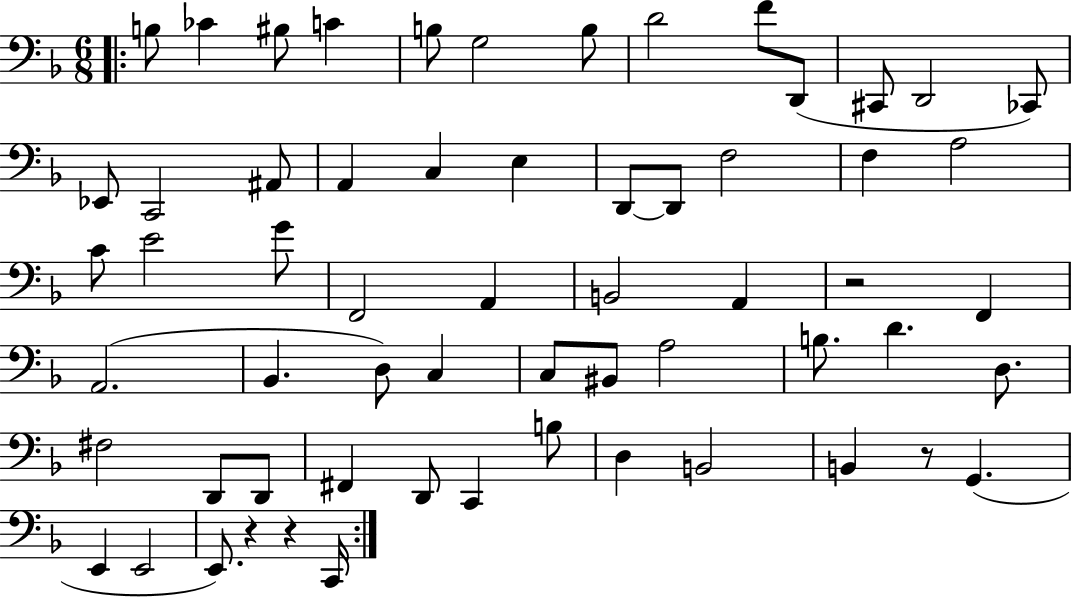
B3/e Cb4/q B#3/e C4/q B3/e G3/h B3/e D4/h F4/e D2/e C#2/e D2/h Cb2/e Eb2/e C2/h A#2/e A2/q C3/q E3/q D2/e D2/e F3/h F3/q A3/h C4/e E4/h G4/e F2/h A2/q B2/h A2/q R/h F2/q A2/h. Bb2/q. D3/e C3/q C3/e B#2/e A3/h B3/e. D4/q. D3/e. F#3/h D2/e D2/e F#2/q D2/e C2/q B3/e D3/q B2/h B2/q R/e G2/q. E2/q E2/h E2/e. R/q R/q C2/s